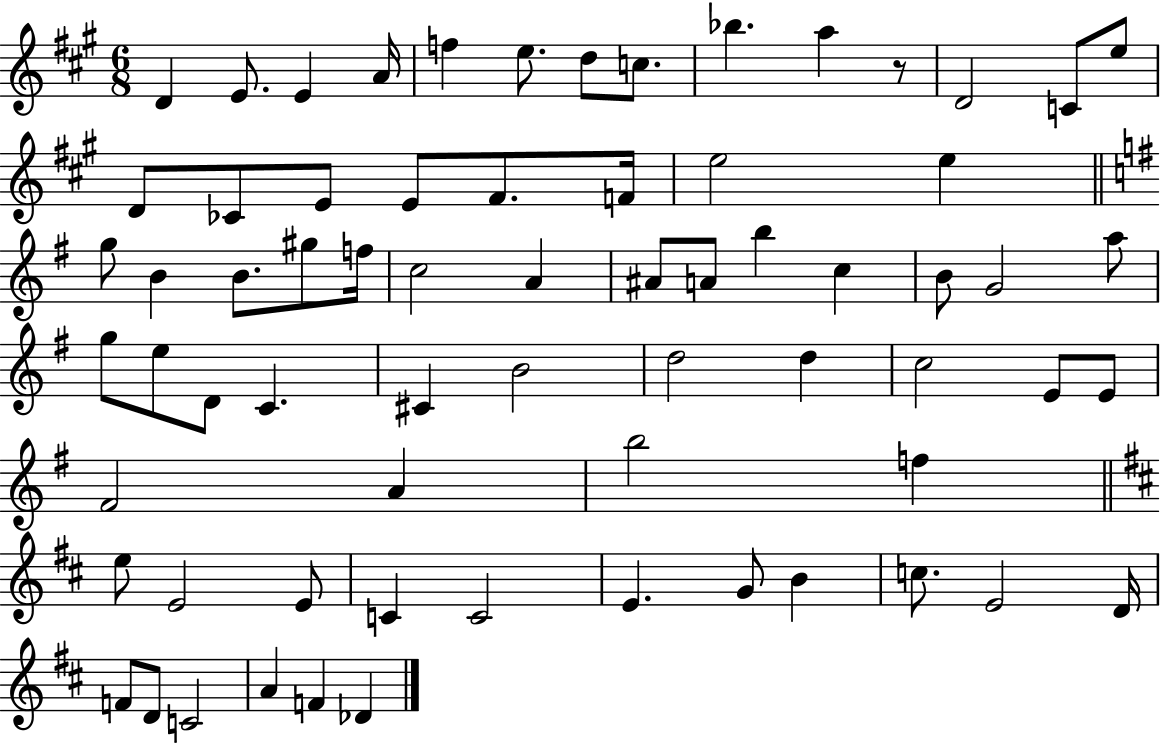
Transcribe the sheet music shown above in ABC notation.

X:1
T:
M:6/8
L:1/8
K:A
D2 E3/2 E2 A/2 | =f2 e3/2 d =c3/2 | _b3 a2 z | D4 =C e |
D _C E E F3/2 =F/2 | e4 e2 ||
K:Em
g B2 B3/2 ^g =f/2 | c4 A2 | ^A =A b2 c2 | B G4 a |
g e D C3 | ^C2 B4 | d4 d2 | c4 E E |
F4 A2 | b4 =f2 ||
K:D
e E4 E | =C2 =C4 | E3 G B2 | =c3/2 E4 D/2 |
=F D =C4 | A2 =F2 _D2 |]